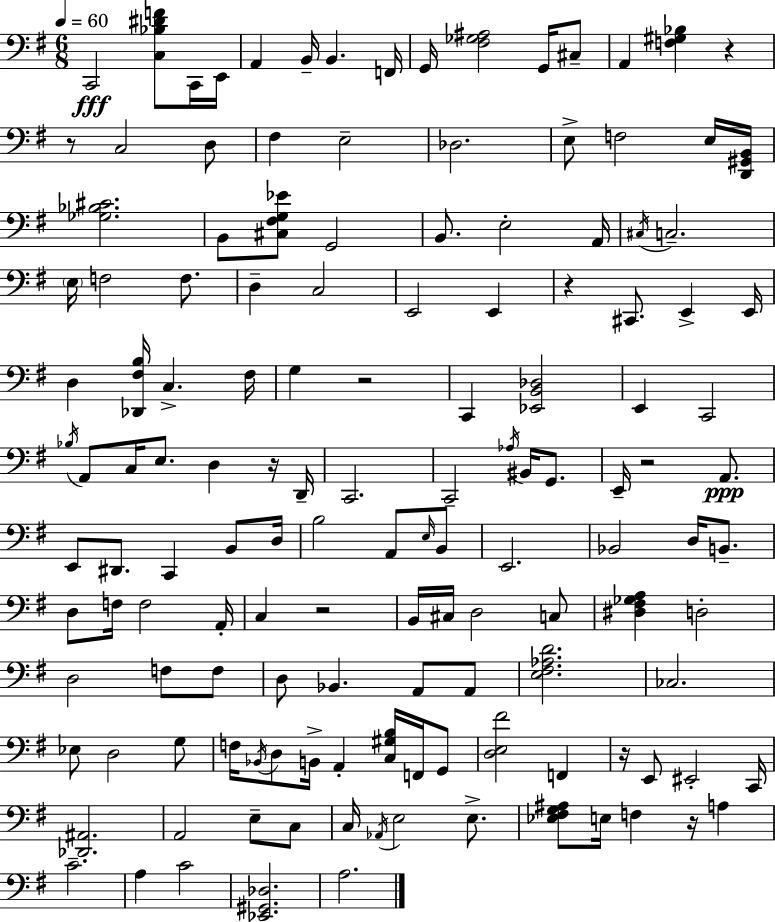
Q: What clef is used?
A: bass